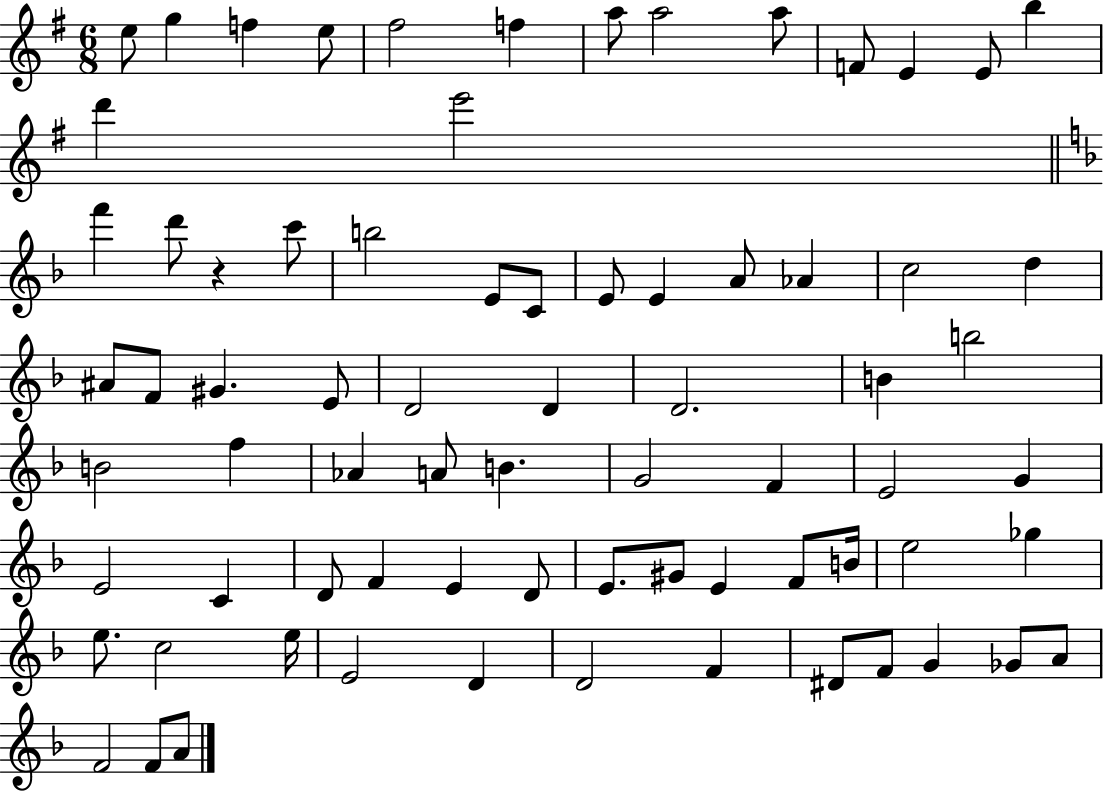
{
  \clef treble
  \numericTimeSignature
  \time 6/8
  \key g \major
  e''8 g''4 f''4 e''8 | fis''2 f''4 | a''8 a''2 a''8 | f'8 e'4 e'8 b''4 | \break d'''4 e'''2 | \bar "||" \break \key f \major f'''4 d'''8 r4 c'''8 | b''2 e'8 c'8 | e'8 e'4 a'8 aes'4 | c''2 d''4 | \break ais'8 f'8 gis'4. e'8 | d'2 d'4 | d'2. | b'4 b''2 | \break b'2 f''4 | aes'4 a'8 b'4. | g'2 f'4 | e'2 g'4 | \break e'2 c'4 | d'8 f'4 e'4 d'8 | e'8. gis'8 e'4 f'8 b'16 | e''2 ges''4 | \break e''8. c''2 e''16 | e'2 d'4 | d'2 f'4 | dis'8 f'8 g'4 ges'8 a'8 | \break f'2 f'8 a'8 | \bar "|."
}